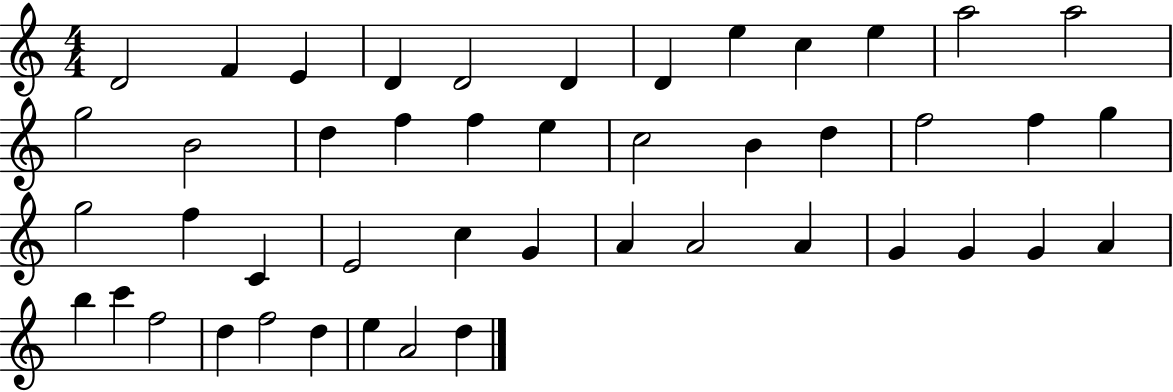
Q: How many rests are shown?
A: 0